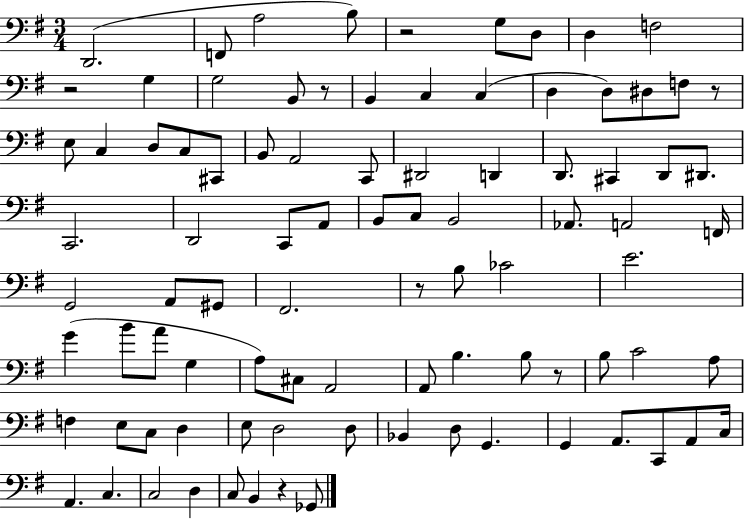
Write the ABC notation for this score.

X:1
T:
M:3/4
L:1/8
K:G clef=bass
(D,,6 | =F,, A,4 B,) | z4 G, D, | D,2 =F,4 |
z4 G,2 | G,4 B,, z | B,,2 C,2 (C,2 | D,2 D,) ^D, =F, z |
E, C,2 D, C, ^C,, | B,, A,,4 C,, | ^D,,4 =D,,2 | D,,3/2 ^C,,2 D,, ^D,,3/2 |
C,,6 | D,,4 C,, A,, | B,, C, B,,4 | _A,,3/2 =A,,4 =F,,/2 |
G,,4 A,, ^G,, | F,,6 | z B, _C4 | E6 |
(G2 B A G,2 | A,) ^C, A,,4 | A,, B,3 B, z | B, C4 A, |
=F,2 E, C, D,2 | E, D,4 D, | _B,,2 D, G,,3 | G,,2 A,,3/2 C,, A,, C,/2 |
A,,3 C,3 | C,4 D,2 | C, B,,2 z2 _G,, |]